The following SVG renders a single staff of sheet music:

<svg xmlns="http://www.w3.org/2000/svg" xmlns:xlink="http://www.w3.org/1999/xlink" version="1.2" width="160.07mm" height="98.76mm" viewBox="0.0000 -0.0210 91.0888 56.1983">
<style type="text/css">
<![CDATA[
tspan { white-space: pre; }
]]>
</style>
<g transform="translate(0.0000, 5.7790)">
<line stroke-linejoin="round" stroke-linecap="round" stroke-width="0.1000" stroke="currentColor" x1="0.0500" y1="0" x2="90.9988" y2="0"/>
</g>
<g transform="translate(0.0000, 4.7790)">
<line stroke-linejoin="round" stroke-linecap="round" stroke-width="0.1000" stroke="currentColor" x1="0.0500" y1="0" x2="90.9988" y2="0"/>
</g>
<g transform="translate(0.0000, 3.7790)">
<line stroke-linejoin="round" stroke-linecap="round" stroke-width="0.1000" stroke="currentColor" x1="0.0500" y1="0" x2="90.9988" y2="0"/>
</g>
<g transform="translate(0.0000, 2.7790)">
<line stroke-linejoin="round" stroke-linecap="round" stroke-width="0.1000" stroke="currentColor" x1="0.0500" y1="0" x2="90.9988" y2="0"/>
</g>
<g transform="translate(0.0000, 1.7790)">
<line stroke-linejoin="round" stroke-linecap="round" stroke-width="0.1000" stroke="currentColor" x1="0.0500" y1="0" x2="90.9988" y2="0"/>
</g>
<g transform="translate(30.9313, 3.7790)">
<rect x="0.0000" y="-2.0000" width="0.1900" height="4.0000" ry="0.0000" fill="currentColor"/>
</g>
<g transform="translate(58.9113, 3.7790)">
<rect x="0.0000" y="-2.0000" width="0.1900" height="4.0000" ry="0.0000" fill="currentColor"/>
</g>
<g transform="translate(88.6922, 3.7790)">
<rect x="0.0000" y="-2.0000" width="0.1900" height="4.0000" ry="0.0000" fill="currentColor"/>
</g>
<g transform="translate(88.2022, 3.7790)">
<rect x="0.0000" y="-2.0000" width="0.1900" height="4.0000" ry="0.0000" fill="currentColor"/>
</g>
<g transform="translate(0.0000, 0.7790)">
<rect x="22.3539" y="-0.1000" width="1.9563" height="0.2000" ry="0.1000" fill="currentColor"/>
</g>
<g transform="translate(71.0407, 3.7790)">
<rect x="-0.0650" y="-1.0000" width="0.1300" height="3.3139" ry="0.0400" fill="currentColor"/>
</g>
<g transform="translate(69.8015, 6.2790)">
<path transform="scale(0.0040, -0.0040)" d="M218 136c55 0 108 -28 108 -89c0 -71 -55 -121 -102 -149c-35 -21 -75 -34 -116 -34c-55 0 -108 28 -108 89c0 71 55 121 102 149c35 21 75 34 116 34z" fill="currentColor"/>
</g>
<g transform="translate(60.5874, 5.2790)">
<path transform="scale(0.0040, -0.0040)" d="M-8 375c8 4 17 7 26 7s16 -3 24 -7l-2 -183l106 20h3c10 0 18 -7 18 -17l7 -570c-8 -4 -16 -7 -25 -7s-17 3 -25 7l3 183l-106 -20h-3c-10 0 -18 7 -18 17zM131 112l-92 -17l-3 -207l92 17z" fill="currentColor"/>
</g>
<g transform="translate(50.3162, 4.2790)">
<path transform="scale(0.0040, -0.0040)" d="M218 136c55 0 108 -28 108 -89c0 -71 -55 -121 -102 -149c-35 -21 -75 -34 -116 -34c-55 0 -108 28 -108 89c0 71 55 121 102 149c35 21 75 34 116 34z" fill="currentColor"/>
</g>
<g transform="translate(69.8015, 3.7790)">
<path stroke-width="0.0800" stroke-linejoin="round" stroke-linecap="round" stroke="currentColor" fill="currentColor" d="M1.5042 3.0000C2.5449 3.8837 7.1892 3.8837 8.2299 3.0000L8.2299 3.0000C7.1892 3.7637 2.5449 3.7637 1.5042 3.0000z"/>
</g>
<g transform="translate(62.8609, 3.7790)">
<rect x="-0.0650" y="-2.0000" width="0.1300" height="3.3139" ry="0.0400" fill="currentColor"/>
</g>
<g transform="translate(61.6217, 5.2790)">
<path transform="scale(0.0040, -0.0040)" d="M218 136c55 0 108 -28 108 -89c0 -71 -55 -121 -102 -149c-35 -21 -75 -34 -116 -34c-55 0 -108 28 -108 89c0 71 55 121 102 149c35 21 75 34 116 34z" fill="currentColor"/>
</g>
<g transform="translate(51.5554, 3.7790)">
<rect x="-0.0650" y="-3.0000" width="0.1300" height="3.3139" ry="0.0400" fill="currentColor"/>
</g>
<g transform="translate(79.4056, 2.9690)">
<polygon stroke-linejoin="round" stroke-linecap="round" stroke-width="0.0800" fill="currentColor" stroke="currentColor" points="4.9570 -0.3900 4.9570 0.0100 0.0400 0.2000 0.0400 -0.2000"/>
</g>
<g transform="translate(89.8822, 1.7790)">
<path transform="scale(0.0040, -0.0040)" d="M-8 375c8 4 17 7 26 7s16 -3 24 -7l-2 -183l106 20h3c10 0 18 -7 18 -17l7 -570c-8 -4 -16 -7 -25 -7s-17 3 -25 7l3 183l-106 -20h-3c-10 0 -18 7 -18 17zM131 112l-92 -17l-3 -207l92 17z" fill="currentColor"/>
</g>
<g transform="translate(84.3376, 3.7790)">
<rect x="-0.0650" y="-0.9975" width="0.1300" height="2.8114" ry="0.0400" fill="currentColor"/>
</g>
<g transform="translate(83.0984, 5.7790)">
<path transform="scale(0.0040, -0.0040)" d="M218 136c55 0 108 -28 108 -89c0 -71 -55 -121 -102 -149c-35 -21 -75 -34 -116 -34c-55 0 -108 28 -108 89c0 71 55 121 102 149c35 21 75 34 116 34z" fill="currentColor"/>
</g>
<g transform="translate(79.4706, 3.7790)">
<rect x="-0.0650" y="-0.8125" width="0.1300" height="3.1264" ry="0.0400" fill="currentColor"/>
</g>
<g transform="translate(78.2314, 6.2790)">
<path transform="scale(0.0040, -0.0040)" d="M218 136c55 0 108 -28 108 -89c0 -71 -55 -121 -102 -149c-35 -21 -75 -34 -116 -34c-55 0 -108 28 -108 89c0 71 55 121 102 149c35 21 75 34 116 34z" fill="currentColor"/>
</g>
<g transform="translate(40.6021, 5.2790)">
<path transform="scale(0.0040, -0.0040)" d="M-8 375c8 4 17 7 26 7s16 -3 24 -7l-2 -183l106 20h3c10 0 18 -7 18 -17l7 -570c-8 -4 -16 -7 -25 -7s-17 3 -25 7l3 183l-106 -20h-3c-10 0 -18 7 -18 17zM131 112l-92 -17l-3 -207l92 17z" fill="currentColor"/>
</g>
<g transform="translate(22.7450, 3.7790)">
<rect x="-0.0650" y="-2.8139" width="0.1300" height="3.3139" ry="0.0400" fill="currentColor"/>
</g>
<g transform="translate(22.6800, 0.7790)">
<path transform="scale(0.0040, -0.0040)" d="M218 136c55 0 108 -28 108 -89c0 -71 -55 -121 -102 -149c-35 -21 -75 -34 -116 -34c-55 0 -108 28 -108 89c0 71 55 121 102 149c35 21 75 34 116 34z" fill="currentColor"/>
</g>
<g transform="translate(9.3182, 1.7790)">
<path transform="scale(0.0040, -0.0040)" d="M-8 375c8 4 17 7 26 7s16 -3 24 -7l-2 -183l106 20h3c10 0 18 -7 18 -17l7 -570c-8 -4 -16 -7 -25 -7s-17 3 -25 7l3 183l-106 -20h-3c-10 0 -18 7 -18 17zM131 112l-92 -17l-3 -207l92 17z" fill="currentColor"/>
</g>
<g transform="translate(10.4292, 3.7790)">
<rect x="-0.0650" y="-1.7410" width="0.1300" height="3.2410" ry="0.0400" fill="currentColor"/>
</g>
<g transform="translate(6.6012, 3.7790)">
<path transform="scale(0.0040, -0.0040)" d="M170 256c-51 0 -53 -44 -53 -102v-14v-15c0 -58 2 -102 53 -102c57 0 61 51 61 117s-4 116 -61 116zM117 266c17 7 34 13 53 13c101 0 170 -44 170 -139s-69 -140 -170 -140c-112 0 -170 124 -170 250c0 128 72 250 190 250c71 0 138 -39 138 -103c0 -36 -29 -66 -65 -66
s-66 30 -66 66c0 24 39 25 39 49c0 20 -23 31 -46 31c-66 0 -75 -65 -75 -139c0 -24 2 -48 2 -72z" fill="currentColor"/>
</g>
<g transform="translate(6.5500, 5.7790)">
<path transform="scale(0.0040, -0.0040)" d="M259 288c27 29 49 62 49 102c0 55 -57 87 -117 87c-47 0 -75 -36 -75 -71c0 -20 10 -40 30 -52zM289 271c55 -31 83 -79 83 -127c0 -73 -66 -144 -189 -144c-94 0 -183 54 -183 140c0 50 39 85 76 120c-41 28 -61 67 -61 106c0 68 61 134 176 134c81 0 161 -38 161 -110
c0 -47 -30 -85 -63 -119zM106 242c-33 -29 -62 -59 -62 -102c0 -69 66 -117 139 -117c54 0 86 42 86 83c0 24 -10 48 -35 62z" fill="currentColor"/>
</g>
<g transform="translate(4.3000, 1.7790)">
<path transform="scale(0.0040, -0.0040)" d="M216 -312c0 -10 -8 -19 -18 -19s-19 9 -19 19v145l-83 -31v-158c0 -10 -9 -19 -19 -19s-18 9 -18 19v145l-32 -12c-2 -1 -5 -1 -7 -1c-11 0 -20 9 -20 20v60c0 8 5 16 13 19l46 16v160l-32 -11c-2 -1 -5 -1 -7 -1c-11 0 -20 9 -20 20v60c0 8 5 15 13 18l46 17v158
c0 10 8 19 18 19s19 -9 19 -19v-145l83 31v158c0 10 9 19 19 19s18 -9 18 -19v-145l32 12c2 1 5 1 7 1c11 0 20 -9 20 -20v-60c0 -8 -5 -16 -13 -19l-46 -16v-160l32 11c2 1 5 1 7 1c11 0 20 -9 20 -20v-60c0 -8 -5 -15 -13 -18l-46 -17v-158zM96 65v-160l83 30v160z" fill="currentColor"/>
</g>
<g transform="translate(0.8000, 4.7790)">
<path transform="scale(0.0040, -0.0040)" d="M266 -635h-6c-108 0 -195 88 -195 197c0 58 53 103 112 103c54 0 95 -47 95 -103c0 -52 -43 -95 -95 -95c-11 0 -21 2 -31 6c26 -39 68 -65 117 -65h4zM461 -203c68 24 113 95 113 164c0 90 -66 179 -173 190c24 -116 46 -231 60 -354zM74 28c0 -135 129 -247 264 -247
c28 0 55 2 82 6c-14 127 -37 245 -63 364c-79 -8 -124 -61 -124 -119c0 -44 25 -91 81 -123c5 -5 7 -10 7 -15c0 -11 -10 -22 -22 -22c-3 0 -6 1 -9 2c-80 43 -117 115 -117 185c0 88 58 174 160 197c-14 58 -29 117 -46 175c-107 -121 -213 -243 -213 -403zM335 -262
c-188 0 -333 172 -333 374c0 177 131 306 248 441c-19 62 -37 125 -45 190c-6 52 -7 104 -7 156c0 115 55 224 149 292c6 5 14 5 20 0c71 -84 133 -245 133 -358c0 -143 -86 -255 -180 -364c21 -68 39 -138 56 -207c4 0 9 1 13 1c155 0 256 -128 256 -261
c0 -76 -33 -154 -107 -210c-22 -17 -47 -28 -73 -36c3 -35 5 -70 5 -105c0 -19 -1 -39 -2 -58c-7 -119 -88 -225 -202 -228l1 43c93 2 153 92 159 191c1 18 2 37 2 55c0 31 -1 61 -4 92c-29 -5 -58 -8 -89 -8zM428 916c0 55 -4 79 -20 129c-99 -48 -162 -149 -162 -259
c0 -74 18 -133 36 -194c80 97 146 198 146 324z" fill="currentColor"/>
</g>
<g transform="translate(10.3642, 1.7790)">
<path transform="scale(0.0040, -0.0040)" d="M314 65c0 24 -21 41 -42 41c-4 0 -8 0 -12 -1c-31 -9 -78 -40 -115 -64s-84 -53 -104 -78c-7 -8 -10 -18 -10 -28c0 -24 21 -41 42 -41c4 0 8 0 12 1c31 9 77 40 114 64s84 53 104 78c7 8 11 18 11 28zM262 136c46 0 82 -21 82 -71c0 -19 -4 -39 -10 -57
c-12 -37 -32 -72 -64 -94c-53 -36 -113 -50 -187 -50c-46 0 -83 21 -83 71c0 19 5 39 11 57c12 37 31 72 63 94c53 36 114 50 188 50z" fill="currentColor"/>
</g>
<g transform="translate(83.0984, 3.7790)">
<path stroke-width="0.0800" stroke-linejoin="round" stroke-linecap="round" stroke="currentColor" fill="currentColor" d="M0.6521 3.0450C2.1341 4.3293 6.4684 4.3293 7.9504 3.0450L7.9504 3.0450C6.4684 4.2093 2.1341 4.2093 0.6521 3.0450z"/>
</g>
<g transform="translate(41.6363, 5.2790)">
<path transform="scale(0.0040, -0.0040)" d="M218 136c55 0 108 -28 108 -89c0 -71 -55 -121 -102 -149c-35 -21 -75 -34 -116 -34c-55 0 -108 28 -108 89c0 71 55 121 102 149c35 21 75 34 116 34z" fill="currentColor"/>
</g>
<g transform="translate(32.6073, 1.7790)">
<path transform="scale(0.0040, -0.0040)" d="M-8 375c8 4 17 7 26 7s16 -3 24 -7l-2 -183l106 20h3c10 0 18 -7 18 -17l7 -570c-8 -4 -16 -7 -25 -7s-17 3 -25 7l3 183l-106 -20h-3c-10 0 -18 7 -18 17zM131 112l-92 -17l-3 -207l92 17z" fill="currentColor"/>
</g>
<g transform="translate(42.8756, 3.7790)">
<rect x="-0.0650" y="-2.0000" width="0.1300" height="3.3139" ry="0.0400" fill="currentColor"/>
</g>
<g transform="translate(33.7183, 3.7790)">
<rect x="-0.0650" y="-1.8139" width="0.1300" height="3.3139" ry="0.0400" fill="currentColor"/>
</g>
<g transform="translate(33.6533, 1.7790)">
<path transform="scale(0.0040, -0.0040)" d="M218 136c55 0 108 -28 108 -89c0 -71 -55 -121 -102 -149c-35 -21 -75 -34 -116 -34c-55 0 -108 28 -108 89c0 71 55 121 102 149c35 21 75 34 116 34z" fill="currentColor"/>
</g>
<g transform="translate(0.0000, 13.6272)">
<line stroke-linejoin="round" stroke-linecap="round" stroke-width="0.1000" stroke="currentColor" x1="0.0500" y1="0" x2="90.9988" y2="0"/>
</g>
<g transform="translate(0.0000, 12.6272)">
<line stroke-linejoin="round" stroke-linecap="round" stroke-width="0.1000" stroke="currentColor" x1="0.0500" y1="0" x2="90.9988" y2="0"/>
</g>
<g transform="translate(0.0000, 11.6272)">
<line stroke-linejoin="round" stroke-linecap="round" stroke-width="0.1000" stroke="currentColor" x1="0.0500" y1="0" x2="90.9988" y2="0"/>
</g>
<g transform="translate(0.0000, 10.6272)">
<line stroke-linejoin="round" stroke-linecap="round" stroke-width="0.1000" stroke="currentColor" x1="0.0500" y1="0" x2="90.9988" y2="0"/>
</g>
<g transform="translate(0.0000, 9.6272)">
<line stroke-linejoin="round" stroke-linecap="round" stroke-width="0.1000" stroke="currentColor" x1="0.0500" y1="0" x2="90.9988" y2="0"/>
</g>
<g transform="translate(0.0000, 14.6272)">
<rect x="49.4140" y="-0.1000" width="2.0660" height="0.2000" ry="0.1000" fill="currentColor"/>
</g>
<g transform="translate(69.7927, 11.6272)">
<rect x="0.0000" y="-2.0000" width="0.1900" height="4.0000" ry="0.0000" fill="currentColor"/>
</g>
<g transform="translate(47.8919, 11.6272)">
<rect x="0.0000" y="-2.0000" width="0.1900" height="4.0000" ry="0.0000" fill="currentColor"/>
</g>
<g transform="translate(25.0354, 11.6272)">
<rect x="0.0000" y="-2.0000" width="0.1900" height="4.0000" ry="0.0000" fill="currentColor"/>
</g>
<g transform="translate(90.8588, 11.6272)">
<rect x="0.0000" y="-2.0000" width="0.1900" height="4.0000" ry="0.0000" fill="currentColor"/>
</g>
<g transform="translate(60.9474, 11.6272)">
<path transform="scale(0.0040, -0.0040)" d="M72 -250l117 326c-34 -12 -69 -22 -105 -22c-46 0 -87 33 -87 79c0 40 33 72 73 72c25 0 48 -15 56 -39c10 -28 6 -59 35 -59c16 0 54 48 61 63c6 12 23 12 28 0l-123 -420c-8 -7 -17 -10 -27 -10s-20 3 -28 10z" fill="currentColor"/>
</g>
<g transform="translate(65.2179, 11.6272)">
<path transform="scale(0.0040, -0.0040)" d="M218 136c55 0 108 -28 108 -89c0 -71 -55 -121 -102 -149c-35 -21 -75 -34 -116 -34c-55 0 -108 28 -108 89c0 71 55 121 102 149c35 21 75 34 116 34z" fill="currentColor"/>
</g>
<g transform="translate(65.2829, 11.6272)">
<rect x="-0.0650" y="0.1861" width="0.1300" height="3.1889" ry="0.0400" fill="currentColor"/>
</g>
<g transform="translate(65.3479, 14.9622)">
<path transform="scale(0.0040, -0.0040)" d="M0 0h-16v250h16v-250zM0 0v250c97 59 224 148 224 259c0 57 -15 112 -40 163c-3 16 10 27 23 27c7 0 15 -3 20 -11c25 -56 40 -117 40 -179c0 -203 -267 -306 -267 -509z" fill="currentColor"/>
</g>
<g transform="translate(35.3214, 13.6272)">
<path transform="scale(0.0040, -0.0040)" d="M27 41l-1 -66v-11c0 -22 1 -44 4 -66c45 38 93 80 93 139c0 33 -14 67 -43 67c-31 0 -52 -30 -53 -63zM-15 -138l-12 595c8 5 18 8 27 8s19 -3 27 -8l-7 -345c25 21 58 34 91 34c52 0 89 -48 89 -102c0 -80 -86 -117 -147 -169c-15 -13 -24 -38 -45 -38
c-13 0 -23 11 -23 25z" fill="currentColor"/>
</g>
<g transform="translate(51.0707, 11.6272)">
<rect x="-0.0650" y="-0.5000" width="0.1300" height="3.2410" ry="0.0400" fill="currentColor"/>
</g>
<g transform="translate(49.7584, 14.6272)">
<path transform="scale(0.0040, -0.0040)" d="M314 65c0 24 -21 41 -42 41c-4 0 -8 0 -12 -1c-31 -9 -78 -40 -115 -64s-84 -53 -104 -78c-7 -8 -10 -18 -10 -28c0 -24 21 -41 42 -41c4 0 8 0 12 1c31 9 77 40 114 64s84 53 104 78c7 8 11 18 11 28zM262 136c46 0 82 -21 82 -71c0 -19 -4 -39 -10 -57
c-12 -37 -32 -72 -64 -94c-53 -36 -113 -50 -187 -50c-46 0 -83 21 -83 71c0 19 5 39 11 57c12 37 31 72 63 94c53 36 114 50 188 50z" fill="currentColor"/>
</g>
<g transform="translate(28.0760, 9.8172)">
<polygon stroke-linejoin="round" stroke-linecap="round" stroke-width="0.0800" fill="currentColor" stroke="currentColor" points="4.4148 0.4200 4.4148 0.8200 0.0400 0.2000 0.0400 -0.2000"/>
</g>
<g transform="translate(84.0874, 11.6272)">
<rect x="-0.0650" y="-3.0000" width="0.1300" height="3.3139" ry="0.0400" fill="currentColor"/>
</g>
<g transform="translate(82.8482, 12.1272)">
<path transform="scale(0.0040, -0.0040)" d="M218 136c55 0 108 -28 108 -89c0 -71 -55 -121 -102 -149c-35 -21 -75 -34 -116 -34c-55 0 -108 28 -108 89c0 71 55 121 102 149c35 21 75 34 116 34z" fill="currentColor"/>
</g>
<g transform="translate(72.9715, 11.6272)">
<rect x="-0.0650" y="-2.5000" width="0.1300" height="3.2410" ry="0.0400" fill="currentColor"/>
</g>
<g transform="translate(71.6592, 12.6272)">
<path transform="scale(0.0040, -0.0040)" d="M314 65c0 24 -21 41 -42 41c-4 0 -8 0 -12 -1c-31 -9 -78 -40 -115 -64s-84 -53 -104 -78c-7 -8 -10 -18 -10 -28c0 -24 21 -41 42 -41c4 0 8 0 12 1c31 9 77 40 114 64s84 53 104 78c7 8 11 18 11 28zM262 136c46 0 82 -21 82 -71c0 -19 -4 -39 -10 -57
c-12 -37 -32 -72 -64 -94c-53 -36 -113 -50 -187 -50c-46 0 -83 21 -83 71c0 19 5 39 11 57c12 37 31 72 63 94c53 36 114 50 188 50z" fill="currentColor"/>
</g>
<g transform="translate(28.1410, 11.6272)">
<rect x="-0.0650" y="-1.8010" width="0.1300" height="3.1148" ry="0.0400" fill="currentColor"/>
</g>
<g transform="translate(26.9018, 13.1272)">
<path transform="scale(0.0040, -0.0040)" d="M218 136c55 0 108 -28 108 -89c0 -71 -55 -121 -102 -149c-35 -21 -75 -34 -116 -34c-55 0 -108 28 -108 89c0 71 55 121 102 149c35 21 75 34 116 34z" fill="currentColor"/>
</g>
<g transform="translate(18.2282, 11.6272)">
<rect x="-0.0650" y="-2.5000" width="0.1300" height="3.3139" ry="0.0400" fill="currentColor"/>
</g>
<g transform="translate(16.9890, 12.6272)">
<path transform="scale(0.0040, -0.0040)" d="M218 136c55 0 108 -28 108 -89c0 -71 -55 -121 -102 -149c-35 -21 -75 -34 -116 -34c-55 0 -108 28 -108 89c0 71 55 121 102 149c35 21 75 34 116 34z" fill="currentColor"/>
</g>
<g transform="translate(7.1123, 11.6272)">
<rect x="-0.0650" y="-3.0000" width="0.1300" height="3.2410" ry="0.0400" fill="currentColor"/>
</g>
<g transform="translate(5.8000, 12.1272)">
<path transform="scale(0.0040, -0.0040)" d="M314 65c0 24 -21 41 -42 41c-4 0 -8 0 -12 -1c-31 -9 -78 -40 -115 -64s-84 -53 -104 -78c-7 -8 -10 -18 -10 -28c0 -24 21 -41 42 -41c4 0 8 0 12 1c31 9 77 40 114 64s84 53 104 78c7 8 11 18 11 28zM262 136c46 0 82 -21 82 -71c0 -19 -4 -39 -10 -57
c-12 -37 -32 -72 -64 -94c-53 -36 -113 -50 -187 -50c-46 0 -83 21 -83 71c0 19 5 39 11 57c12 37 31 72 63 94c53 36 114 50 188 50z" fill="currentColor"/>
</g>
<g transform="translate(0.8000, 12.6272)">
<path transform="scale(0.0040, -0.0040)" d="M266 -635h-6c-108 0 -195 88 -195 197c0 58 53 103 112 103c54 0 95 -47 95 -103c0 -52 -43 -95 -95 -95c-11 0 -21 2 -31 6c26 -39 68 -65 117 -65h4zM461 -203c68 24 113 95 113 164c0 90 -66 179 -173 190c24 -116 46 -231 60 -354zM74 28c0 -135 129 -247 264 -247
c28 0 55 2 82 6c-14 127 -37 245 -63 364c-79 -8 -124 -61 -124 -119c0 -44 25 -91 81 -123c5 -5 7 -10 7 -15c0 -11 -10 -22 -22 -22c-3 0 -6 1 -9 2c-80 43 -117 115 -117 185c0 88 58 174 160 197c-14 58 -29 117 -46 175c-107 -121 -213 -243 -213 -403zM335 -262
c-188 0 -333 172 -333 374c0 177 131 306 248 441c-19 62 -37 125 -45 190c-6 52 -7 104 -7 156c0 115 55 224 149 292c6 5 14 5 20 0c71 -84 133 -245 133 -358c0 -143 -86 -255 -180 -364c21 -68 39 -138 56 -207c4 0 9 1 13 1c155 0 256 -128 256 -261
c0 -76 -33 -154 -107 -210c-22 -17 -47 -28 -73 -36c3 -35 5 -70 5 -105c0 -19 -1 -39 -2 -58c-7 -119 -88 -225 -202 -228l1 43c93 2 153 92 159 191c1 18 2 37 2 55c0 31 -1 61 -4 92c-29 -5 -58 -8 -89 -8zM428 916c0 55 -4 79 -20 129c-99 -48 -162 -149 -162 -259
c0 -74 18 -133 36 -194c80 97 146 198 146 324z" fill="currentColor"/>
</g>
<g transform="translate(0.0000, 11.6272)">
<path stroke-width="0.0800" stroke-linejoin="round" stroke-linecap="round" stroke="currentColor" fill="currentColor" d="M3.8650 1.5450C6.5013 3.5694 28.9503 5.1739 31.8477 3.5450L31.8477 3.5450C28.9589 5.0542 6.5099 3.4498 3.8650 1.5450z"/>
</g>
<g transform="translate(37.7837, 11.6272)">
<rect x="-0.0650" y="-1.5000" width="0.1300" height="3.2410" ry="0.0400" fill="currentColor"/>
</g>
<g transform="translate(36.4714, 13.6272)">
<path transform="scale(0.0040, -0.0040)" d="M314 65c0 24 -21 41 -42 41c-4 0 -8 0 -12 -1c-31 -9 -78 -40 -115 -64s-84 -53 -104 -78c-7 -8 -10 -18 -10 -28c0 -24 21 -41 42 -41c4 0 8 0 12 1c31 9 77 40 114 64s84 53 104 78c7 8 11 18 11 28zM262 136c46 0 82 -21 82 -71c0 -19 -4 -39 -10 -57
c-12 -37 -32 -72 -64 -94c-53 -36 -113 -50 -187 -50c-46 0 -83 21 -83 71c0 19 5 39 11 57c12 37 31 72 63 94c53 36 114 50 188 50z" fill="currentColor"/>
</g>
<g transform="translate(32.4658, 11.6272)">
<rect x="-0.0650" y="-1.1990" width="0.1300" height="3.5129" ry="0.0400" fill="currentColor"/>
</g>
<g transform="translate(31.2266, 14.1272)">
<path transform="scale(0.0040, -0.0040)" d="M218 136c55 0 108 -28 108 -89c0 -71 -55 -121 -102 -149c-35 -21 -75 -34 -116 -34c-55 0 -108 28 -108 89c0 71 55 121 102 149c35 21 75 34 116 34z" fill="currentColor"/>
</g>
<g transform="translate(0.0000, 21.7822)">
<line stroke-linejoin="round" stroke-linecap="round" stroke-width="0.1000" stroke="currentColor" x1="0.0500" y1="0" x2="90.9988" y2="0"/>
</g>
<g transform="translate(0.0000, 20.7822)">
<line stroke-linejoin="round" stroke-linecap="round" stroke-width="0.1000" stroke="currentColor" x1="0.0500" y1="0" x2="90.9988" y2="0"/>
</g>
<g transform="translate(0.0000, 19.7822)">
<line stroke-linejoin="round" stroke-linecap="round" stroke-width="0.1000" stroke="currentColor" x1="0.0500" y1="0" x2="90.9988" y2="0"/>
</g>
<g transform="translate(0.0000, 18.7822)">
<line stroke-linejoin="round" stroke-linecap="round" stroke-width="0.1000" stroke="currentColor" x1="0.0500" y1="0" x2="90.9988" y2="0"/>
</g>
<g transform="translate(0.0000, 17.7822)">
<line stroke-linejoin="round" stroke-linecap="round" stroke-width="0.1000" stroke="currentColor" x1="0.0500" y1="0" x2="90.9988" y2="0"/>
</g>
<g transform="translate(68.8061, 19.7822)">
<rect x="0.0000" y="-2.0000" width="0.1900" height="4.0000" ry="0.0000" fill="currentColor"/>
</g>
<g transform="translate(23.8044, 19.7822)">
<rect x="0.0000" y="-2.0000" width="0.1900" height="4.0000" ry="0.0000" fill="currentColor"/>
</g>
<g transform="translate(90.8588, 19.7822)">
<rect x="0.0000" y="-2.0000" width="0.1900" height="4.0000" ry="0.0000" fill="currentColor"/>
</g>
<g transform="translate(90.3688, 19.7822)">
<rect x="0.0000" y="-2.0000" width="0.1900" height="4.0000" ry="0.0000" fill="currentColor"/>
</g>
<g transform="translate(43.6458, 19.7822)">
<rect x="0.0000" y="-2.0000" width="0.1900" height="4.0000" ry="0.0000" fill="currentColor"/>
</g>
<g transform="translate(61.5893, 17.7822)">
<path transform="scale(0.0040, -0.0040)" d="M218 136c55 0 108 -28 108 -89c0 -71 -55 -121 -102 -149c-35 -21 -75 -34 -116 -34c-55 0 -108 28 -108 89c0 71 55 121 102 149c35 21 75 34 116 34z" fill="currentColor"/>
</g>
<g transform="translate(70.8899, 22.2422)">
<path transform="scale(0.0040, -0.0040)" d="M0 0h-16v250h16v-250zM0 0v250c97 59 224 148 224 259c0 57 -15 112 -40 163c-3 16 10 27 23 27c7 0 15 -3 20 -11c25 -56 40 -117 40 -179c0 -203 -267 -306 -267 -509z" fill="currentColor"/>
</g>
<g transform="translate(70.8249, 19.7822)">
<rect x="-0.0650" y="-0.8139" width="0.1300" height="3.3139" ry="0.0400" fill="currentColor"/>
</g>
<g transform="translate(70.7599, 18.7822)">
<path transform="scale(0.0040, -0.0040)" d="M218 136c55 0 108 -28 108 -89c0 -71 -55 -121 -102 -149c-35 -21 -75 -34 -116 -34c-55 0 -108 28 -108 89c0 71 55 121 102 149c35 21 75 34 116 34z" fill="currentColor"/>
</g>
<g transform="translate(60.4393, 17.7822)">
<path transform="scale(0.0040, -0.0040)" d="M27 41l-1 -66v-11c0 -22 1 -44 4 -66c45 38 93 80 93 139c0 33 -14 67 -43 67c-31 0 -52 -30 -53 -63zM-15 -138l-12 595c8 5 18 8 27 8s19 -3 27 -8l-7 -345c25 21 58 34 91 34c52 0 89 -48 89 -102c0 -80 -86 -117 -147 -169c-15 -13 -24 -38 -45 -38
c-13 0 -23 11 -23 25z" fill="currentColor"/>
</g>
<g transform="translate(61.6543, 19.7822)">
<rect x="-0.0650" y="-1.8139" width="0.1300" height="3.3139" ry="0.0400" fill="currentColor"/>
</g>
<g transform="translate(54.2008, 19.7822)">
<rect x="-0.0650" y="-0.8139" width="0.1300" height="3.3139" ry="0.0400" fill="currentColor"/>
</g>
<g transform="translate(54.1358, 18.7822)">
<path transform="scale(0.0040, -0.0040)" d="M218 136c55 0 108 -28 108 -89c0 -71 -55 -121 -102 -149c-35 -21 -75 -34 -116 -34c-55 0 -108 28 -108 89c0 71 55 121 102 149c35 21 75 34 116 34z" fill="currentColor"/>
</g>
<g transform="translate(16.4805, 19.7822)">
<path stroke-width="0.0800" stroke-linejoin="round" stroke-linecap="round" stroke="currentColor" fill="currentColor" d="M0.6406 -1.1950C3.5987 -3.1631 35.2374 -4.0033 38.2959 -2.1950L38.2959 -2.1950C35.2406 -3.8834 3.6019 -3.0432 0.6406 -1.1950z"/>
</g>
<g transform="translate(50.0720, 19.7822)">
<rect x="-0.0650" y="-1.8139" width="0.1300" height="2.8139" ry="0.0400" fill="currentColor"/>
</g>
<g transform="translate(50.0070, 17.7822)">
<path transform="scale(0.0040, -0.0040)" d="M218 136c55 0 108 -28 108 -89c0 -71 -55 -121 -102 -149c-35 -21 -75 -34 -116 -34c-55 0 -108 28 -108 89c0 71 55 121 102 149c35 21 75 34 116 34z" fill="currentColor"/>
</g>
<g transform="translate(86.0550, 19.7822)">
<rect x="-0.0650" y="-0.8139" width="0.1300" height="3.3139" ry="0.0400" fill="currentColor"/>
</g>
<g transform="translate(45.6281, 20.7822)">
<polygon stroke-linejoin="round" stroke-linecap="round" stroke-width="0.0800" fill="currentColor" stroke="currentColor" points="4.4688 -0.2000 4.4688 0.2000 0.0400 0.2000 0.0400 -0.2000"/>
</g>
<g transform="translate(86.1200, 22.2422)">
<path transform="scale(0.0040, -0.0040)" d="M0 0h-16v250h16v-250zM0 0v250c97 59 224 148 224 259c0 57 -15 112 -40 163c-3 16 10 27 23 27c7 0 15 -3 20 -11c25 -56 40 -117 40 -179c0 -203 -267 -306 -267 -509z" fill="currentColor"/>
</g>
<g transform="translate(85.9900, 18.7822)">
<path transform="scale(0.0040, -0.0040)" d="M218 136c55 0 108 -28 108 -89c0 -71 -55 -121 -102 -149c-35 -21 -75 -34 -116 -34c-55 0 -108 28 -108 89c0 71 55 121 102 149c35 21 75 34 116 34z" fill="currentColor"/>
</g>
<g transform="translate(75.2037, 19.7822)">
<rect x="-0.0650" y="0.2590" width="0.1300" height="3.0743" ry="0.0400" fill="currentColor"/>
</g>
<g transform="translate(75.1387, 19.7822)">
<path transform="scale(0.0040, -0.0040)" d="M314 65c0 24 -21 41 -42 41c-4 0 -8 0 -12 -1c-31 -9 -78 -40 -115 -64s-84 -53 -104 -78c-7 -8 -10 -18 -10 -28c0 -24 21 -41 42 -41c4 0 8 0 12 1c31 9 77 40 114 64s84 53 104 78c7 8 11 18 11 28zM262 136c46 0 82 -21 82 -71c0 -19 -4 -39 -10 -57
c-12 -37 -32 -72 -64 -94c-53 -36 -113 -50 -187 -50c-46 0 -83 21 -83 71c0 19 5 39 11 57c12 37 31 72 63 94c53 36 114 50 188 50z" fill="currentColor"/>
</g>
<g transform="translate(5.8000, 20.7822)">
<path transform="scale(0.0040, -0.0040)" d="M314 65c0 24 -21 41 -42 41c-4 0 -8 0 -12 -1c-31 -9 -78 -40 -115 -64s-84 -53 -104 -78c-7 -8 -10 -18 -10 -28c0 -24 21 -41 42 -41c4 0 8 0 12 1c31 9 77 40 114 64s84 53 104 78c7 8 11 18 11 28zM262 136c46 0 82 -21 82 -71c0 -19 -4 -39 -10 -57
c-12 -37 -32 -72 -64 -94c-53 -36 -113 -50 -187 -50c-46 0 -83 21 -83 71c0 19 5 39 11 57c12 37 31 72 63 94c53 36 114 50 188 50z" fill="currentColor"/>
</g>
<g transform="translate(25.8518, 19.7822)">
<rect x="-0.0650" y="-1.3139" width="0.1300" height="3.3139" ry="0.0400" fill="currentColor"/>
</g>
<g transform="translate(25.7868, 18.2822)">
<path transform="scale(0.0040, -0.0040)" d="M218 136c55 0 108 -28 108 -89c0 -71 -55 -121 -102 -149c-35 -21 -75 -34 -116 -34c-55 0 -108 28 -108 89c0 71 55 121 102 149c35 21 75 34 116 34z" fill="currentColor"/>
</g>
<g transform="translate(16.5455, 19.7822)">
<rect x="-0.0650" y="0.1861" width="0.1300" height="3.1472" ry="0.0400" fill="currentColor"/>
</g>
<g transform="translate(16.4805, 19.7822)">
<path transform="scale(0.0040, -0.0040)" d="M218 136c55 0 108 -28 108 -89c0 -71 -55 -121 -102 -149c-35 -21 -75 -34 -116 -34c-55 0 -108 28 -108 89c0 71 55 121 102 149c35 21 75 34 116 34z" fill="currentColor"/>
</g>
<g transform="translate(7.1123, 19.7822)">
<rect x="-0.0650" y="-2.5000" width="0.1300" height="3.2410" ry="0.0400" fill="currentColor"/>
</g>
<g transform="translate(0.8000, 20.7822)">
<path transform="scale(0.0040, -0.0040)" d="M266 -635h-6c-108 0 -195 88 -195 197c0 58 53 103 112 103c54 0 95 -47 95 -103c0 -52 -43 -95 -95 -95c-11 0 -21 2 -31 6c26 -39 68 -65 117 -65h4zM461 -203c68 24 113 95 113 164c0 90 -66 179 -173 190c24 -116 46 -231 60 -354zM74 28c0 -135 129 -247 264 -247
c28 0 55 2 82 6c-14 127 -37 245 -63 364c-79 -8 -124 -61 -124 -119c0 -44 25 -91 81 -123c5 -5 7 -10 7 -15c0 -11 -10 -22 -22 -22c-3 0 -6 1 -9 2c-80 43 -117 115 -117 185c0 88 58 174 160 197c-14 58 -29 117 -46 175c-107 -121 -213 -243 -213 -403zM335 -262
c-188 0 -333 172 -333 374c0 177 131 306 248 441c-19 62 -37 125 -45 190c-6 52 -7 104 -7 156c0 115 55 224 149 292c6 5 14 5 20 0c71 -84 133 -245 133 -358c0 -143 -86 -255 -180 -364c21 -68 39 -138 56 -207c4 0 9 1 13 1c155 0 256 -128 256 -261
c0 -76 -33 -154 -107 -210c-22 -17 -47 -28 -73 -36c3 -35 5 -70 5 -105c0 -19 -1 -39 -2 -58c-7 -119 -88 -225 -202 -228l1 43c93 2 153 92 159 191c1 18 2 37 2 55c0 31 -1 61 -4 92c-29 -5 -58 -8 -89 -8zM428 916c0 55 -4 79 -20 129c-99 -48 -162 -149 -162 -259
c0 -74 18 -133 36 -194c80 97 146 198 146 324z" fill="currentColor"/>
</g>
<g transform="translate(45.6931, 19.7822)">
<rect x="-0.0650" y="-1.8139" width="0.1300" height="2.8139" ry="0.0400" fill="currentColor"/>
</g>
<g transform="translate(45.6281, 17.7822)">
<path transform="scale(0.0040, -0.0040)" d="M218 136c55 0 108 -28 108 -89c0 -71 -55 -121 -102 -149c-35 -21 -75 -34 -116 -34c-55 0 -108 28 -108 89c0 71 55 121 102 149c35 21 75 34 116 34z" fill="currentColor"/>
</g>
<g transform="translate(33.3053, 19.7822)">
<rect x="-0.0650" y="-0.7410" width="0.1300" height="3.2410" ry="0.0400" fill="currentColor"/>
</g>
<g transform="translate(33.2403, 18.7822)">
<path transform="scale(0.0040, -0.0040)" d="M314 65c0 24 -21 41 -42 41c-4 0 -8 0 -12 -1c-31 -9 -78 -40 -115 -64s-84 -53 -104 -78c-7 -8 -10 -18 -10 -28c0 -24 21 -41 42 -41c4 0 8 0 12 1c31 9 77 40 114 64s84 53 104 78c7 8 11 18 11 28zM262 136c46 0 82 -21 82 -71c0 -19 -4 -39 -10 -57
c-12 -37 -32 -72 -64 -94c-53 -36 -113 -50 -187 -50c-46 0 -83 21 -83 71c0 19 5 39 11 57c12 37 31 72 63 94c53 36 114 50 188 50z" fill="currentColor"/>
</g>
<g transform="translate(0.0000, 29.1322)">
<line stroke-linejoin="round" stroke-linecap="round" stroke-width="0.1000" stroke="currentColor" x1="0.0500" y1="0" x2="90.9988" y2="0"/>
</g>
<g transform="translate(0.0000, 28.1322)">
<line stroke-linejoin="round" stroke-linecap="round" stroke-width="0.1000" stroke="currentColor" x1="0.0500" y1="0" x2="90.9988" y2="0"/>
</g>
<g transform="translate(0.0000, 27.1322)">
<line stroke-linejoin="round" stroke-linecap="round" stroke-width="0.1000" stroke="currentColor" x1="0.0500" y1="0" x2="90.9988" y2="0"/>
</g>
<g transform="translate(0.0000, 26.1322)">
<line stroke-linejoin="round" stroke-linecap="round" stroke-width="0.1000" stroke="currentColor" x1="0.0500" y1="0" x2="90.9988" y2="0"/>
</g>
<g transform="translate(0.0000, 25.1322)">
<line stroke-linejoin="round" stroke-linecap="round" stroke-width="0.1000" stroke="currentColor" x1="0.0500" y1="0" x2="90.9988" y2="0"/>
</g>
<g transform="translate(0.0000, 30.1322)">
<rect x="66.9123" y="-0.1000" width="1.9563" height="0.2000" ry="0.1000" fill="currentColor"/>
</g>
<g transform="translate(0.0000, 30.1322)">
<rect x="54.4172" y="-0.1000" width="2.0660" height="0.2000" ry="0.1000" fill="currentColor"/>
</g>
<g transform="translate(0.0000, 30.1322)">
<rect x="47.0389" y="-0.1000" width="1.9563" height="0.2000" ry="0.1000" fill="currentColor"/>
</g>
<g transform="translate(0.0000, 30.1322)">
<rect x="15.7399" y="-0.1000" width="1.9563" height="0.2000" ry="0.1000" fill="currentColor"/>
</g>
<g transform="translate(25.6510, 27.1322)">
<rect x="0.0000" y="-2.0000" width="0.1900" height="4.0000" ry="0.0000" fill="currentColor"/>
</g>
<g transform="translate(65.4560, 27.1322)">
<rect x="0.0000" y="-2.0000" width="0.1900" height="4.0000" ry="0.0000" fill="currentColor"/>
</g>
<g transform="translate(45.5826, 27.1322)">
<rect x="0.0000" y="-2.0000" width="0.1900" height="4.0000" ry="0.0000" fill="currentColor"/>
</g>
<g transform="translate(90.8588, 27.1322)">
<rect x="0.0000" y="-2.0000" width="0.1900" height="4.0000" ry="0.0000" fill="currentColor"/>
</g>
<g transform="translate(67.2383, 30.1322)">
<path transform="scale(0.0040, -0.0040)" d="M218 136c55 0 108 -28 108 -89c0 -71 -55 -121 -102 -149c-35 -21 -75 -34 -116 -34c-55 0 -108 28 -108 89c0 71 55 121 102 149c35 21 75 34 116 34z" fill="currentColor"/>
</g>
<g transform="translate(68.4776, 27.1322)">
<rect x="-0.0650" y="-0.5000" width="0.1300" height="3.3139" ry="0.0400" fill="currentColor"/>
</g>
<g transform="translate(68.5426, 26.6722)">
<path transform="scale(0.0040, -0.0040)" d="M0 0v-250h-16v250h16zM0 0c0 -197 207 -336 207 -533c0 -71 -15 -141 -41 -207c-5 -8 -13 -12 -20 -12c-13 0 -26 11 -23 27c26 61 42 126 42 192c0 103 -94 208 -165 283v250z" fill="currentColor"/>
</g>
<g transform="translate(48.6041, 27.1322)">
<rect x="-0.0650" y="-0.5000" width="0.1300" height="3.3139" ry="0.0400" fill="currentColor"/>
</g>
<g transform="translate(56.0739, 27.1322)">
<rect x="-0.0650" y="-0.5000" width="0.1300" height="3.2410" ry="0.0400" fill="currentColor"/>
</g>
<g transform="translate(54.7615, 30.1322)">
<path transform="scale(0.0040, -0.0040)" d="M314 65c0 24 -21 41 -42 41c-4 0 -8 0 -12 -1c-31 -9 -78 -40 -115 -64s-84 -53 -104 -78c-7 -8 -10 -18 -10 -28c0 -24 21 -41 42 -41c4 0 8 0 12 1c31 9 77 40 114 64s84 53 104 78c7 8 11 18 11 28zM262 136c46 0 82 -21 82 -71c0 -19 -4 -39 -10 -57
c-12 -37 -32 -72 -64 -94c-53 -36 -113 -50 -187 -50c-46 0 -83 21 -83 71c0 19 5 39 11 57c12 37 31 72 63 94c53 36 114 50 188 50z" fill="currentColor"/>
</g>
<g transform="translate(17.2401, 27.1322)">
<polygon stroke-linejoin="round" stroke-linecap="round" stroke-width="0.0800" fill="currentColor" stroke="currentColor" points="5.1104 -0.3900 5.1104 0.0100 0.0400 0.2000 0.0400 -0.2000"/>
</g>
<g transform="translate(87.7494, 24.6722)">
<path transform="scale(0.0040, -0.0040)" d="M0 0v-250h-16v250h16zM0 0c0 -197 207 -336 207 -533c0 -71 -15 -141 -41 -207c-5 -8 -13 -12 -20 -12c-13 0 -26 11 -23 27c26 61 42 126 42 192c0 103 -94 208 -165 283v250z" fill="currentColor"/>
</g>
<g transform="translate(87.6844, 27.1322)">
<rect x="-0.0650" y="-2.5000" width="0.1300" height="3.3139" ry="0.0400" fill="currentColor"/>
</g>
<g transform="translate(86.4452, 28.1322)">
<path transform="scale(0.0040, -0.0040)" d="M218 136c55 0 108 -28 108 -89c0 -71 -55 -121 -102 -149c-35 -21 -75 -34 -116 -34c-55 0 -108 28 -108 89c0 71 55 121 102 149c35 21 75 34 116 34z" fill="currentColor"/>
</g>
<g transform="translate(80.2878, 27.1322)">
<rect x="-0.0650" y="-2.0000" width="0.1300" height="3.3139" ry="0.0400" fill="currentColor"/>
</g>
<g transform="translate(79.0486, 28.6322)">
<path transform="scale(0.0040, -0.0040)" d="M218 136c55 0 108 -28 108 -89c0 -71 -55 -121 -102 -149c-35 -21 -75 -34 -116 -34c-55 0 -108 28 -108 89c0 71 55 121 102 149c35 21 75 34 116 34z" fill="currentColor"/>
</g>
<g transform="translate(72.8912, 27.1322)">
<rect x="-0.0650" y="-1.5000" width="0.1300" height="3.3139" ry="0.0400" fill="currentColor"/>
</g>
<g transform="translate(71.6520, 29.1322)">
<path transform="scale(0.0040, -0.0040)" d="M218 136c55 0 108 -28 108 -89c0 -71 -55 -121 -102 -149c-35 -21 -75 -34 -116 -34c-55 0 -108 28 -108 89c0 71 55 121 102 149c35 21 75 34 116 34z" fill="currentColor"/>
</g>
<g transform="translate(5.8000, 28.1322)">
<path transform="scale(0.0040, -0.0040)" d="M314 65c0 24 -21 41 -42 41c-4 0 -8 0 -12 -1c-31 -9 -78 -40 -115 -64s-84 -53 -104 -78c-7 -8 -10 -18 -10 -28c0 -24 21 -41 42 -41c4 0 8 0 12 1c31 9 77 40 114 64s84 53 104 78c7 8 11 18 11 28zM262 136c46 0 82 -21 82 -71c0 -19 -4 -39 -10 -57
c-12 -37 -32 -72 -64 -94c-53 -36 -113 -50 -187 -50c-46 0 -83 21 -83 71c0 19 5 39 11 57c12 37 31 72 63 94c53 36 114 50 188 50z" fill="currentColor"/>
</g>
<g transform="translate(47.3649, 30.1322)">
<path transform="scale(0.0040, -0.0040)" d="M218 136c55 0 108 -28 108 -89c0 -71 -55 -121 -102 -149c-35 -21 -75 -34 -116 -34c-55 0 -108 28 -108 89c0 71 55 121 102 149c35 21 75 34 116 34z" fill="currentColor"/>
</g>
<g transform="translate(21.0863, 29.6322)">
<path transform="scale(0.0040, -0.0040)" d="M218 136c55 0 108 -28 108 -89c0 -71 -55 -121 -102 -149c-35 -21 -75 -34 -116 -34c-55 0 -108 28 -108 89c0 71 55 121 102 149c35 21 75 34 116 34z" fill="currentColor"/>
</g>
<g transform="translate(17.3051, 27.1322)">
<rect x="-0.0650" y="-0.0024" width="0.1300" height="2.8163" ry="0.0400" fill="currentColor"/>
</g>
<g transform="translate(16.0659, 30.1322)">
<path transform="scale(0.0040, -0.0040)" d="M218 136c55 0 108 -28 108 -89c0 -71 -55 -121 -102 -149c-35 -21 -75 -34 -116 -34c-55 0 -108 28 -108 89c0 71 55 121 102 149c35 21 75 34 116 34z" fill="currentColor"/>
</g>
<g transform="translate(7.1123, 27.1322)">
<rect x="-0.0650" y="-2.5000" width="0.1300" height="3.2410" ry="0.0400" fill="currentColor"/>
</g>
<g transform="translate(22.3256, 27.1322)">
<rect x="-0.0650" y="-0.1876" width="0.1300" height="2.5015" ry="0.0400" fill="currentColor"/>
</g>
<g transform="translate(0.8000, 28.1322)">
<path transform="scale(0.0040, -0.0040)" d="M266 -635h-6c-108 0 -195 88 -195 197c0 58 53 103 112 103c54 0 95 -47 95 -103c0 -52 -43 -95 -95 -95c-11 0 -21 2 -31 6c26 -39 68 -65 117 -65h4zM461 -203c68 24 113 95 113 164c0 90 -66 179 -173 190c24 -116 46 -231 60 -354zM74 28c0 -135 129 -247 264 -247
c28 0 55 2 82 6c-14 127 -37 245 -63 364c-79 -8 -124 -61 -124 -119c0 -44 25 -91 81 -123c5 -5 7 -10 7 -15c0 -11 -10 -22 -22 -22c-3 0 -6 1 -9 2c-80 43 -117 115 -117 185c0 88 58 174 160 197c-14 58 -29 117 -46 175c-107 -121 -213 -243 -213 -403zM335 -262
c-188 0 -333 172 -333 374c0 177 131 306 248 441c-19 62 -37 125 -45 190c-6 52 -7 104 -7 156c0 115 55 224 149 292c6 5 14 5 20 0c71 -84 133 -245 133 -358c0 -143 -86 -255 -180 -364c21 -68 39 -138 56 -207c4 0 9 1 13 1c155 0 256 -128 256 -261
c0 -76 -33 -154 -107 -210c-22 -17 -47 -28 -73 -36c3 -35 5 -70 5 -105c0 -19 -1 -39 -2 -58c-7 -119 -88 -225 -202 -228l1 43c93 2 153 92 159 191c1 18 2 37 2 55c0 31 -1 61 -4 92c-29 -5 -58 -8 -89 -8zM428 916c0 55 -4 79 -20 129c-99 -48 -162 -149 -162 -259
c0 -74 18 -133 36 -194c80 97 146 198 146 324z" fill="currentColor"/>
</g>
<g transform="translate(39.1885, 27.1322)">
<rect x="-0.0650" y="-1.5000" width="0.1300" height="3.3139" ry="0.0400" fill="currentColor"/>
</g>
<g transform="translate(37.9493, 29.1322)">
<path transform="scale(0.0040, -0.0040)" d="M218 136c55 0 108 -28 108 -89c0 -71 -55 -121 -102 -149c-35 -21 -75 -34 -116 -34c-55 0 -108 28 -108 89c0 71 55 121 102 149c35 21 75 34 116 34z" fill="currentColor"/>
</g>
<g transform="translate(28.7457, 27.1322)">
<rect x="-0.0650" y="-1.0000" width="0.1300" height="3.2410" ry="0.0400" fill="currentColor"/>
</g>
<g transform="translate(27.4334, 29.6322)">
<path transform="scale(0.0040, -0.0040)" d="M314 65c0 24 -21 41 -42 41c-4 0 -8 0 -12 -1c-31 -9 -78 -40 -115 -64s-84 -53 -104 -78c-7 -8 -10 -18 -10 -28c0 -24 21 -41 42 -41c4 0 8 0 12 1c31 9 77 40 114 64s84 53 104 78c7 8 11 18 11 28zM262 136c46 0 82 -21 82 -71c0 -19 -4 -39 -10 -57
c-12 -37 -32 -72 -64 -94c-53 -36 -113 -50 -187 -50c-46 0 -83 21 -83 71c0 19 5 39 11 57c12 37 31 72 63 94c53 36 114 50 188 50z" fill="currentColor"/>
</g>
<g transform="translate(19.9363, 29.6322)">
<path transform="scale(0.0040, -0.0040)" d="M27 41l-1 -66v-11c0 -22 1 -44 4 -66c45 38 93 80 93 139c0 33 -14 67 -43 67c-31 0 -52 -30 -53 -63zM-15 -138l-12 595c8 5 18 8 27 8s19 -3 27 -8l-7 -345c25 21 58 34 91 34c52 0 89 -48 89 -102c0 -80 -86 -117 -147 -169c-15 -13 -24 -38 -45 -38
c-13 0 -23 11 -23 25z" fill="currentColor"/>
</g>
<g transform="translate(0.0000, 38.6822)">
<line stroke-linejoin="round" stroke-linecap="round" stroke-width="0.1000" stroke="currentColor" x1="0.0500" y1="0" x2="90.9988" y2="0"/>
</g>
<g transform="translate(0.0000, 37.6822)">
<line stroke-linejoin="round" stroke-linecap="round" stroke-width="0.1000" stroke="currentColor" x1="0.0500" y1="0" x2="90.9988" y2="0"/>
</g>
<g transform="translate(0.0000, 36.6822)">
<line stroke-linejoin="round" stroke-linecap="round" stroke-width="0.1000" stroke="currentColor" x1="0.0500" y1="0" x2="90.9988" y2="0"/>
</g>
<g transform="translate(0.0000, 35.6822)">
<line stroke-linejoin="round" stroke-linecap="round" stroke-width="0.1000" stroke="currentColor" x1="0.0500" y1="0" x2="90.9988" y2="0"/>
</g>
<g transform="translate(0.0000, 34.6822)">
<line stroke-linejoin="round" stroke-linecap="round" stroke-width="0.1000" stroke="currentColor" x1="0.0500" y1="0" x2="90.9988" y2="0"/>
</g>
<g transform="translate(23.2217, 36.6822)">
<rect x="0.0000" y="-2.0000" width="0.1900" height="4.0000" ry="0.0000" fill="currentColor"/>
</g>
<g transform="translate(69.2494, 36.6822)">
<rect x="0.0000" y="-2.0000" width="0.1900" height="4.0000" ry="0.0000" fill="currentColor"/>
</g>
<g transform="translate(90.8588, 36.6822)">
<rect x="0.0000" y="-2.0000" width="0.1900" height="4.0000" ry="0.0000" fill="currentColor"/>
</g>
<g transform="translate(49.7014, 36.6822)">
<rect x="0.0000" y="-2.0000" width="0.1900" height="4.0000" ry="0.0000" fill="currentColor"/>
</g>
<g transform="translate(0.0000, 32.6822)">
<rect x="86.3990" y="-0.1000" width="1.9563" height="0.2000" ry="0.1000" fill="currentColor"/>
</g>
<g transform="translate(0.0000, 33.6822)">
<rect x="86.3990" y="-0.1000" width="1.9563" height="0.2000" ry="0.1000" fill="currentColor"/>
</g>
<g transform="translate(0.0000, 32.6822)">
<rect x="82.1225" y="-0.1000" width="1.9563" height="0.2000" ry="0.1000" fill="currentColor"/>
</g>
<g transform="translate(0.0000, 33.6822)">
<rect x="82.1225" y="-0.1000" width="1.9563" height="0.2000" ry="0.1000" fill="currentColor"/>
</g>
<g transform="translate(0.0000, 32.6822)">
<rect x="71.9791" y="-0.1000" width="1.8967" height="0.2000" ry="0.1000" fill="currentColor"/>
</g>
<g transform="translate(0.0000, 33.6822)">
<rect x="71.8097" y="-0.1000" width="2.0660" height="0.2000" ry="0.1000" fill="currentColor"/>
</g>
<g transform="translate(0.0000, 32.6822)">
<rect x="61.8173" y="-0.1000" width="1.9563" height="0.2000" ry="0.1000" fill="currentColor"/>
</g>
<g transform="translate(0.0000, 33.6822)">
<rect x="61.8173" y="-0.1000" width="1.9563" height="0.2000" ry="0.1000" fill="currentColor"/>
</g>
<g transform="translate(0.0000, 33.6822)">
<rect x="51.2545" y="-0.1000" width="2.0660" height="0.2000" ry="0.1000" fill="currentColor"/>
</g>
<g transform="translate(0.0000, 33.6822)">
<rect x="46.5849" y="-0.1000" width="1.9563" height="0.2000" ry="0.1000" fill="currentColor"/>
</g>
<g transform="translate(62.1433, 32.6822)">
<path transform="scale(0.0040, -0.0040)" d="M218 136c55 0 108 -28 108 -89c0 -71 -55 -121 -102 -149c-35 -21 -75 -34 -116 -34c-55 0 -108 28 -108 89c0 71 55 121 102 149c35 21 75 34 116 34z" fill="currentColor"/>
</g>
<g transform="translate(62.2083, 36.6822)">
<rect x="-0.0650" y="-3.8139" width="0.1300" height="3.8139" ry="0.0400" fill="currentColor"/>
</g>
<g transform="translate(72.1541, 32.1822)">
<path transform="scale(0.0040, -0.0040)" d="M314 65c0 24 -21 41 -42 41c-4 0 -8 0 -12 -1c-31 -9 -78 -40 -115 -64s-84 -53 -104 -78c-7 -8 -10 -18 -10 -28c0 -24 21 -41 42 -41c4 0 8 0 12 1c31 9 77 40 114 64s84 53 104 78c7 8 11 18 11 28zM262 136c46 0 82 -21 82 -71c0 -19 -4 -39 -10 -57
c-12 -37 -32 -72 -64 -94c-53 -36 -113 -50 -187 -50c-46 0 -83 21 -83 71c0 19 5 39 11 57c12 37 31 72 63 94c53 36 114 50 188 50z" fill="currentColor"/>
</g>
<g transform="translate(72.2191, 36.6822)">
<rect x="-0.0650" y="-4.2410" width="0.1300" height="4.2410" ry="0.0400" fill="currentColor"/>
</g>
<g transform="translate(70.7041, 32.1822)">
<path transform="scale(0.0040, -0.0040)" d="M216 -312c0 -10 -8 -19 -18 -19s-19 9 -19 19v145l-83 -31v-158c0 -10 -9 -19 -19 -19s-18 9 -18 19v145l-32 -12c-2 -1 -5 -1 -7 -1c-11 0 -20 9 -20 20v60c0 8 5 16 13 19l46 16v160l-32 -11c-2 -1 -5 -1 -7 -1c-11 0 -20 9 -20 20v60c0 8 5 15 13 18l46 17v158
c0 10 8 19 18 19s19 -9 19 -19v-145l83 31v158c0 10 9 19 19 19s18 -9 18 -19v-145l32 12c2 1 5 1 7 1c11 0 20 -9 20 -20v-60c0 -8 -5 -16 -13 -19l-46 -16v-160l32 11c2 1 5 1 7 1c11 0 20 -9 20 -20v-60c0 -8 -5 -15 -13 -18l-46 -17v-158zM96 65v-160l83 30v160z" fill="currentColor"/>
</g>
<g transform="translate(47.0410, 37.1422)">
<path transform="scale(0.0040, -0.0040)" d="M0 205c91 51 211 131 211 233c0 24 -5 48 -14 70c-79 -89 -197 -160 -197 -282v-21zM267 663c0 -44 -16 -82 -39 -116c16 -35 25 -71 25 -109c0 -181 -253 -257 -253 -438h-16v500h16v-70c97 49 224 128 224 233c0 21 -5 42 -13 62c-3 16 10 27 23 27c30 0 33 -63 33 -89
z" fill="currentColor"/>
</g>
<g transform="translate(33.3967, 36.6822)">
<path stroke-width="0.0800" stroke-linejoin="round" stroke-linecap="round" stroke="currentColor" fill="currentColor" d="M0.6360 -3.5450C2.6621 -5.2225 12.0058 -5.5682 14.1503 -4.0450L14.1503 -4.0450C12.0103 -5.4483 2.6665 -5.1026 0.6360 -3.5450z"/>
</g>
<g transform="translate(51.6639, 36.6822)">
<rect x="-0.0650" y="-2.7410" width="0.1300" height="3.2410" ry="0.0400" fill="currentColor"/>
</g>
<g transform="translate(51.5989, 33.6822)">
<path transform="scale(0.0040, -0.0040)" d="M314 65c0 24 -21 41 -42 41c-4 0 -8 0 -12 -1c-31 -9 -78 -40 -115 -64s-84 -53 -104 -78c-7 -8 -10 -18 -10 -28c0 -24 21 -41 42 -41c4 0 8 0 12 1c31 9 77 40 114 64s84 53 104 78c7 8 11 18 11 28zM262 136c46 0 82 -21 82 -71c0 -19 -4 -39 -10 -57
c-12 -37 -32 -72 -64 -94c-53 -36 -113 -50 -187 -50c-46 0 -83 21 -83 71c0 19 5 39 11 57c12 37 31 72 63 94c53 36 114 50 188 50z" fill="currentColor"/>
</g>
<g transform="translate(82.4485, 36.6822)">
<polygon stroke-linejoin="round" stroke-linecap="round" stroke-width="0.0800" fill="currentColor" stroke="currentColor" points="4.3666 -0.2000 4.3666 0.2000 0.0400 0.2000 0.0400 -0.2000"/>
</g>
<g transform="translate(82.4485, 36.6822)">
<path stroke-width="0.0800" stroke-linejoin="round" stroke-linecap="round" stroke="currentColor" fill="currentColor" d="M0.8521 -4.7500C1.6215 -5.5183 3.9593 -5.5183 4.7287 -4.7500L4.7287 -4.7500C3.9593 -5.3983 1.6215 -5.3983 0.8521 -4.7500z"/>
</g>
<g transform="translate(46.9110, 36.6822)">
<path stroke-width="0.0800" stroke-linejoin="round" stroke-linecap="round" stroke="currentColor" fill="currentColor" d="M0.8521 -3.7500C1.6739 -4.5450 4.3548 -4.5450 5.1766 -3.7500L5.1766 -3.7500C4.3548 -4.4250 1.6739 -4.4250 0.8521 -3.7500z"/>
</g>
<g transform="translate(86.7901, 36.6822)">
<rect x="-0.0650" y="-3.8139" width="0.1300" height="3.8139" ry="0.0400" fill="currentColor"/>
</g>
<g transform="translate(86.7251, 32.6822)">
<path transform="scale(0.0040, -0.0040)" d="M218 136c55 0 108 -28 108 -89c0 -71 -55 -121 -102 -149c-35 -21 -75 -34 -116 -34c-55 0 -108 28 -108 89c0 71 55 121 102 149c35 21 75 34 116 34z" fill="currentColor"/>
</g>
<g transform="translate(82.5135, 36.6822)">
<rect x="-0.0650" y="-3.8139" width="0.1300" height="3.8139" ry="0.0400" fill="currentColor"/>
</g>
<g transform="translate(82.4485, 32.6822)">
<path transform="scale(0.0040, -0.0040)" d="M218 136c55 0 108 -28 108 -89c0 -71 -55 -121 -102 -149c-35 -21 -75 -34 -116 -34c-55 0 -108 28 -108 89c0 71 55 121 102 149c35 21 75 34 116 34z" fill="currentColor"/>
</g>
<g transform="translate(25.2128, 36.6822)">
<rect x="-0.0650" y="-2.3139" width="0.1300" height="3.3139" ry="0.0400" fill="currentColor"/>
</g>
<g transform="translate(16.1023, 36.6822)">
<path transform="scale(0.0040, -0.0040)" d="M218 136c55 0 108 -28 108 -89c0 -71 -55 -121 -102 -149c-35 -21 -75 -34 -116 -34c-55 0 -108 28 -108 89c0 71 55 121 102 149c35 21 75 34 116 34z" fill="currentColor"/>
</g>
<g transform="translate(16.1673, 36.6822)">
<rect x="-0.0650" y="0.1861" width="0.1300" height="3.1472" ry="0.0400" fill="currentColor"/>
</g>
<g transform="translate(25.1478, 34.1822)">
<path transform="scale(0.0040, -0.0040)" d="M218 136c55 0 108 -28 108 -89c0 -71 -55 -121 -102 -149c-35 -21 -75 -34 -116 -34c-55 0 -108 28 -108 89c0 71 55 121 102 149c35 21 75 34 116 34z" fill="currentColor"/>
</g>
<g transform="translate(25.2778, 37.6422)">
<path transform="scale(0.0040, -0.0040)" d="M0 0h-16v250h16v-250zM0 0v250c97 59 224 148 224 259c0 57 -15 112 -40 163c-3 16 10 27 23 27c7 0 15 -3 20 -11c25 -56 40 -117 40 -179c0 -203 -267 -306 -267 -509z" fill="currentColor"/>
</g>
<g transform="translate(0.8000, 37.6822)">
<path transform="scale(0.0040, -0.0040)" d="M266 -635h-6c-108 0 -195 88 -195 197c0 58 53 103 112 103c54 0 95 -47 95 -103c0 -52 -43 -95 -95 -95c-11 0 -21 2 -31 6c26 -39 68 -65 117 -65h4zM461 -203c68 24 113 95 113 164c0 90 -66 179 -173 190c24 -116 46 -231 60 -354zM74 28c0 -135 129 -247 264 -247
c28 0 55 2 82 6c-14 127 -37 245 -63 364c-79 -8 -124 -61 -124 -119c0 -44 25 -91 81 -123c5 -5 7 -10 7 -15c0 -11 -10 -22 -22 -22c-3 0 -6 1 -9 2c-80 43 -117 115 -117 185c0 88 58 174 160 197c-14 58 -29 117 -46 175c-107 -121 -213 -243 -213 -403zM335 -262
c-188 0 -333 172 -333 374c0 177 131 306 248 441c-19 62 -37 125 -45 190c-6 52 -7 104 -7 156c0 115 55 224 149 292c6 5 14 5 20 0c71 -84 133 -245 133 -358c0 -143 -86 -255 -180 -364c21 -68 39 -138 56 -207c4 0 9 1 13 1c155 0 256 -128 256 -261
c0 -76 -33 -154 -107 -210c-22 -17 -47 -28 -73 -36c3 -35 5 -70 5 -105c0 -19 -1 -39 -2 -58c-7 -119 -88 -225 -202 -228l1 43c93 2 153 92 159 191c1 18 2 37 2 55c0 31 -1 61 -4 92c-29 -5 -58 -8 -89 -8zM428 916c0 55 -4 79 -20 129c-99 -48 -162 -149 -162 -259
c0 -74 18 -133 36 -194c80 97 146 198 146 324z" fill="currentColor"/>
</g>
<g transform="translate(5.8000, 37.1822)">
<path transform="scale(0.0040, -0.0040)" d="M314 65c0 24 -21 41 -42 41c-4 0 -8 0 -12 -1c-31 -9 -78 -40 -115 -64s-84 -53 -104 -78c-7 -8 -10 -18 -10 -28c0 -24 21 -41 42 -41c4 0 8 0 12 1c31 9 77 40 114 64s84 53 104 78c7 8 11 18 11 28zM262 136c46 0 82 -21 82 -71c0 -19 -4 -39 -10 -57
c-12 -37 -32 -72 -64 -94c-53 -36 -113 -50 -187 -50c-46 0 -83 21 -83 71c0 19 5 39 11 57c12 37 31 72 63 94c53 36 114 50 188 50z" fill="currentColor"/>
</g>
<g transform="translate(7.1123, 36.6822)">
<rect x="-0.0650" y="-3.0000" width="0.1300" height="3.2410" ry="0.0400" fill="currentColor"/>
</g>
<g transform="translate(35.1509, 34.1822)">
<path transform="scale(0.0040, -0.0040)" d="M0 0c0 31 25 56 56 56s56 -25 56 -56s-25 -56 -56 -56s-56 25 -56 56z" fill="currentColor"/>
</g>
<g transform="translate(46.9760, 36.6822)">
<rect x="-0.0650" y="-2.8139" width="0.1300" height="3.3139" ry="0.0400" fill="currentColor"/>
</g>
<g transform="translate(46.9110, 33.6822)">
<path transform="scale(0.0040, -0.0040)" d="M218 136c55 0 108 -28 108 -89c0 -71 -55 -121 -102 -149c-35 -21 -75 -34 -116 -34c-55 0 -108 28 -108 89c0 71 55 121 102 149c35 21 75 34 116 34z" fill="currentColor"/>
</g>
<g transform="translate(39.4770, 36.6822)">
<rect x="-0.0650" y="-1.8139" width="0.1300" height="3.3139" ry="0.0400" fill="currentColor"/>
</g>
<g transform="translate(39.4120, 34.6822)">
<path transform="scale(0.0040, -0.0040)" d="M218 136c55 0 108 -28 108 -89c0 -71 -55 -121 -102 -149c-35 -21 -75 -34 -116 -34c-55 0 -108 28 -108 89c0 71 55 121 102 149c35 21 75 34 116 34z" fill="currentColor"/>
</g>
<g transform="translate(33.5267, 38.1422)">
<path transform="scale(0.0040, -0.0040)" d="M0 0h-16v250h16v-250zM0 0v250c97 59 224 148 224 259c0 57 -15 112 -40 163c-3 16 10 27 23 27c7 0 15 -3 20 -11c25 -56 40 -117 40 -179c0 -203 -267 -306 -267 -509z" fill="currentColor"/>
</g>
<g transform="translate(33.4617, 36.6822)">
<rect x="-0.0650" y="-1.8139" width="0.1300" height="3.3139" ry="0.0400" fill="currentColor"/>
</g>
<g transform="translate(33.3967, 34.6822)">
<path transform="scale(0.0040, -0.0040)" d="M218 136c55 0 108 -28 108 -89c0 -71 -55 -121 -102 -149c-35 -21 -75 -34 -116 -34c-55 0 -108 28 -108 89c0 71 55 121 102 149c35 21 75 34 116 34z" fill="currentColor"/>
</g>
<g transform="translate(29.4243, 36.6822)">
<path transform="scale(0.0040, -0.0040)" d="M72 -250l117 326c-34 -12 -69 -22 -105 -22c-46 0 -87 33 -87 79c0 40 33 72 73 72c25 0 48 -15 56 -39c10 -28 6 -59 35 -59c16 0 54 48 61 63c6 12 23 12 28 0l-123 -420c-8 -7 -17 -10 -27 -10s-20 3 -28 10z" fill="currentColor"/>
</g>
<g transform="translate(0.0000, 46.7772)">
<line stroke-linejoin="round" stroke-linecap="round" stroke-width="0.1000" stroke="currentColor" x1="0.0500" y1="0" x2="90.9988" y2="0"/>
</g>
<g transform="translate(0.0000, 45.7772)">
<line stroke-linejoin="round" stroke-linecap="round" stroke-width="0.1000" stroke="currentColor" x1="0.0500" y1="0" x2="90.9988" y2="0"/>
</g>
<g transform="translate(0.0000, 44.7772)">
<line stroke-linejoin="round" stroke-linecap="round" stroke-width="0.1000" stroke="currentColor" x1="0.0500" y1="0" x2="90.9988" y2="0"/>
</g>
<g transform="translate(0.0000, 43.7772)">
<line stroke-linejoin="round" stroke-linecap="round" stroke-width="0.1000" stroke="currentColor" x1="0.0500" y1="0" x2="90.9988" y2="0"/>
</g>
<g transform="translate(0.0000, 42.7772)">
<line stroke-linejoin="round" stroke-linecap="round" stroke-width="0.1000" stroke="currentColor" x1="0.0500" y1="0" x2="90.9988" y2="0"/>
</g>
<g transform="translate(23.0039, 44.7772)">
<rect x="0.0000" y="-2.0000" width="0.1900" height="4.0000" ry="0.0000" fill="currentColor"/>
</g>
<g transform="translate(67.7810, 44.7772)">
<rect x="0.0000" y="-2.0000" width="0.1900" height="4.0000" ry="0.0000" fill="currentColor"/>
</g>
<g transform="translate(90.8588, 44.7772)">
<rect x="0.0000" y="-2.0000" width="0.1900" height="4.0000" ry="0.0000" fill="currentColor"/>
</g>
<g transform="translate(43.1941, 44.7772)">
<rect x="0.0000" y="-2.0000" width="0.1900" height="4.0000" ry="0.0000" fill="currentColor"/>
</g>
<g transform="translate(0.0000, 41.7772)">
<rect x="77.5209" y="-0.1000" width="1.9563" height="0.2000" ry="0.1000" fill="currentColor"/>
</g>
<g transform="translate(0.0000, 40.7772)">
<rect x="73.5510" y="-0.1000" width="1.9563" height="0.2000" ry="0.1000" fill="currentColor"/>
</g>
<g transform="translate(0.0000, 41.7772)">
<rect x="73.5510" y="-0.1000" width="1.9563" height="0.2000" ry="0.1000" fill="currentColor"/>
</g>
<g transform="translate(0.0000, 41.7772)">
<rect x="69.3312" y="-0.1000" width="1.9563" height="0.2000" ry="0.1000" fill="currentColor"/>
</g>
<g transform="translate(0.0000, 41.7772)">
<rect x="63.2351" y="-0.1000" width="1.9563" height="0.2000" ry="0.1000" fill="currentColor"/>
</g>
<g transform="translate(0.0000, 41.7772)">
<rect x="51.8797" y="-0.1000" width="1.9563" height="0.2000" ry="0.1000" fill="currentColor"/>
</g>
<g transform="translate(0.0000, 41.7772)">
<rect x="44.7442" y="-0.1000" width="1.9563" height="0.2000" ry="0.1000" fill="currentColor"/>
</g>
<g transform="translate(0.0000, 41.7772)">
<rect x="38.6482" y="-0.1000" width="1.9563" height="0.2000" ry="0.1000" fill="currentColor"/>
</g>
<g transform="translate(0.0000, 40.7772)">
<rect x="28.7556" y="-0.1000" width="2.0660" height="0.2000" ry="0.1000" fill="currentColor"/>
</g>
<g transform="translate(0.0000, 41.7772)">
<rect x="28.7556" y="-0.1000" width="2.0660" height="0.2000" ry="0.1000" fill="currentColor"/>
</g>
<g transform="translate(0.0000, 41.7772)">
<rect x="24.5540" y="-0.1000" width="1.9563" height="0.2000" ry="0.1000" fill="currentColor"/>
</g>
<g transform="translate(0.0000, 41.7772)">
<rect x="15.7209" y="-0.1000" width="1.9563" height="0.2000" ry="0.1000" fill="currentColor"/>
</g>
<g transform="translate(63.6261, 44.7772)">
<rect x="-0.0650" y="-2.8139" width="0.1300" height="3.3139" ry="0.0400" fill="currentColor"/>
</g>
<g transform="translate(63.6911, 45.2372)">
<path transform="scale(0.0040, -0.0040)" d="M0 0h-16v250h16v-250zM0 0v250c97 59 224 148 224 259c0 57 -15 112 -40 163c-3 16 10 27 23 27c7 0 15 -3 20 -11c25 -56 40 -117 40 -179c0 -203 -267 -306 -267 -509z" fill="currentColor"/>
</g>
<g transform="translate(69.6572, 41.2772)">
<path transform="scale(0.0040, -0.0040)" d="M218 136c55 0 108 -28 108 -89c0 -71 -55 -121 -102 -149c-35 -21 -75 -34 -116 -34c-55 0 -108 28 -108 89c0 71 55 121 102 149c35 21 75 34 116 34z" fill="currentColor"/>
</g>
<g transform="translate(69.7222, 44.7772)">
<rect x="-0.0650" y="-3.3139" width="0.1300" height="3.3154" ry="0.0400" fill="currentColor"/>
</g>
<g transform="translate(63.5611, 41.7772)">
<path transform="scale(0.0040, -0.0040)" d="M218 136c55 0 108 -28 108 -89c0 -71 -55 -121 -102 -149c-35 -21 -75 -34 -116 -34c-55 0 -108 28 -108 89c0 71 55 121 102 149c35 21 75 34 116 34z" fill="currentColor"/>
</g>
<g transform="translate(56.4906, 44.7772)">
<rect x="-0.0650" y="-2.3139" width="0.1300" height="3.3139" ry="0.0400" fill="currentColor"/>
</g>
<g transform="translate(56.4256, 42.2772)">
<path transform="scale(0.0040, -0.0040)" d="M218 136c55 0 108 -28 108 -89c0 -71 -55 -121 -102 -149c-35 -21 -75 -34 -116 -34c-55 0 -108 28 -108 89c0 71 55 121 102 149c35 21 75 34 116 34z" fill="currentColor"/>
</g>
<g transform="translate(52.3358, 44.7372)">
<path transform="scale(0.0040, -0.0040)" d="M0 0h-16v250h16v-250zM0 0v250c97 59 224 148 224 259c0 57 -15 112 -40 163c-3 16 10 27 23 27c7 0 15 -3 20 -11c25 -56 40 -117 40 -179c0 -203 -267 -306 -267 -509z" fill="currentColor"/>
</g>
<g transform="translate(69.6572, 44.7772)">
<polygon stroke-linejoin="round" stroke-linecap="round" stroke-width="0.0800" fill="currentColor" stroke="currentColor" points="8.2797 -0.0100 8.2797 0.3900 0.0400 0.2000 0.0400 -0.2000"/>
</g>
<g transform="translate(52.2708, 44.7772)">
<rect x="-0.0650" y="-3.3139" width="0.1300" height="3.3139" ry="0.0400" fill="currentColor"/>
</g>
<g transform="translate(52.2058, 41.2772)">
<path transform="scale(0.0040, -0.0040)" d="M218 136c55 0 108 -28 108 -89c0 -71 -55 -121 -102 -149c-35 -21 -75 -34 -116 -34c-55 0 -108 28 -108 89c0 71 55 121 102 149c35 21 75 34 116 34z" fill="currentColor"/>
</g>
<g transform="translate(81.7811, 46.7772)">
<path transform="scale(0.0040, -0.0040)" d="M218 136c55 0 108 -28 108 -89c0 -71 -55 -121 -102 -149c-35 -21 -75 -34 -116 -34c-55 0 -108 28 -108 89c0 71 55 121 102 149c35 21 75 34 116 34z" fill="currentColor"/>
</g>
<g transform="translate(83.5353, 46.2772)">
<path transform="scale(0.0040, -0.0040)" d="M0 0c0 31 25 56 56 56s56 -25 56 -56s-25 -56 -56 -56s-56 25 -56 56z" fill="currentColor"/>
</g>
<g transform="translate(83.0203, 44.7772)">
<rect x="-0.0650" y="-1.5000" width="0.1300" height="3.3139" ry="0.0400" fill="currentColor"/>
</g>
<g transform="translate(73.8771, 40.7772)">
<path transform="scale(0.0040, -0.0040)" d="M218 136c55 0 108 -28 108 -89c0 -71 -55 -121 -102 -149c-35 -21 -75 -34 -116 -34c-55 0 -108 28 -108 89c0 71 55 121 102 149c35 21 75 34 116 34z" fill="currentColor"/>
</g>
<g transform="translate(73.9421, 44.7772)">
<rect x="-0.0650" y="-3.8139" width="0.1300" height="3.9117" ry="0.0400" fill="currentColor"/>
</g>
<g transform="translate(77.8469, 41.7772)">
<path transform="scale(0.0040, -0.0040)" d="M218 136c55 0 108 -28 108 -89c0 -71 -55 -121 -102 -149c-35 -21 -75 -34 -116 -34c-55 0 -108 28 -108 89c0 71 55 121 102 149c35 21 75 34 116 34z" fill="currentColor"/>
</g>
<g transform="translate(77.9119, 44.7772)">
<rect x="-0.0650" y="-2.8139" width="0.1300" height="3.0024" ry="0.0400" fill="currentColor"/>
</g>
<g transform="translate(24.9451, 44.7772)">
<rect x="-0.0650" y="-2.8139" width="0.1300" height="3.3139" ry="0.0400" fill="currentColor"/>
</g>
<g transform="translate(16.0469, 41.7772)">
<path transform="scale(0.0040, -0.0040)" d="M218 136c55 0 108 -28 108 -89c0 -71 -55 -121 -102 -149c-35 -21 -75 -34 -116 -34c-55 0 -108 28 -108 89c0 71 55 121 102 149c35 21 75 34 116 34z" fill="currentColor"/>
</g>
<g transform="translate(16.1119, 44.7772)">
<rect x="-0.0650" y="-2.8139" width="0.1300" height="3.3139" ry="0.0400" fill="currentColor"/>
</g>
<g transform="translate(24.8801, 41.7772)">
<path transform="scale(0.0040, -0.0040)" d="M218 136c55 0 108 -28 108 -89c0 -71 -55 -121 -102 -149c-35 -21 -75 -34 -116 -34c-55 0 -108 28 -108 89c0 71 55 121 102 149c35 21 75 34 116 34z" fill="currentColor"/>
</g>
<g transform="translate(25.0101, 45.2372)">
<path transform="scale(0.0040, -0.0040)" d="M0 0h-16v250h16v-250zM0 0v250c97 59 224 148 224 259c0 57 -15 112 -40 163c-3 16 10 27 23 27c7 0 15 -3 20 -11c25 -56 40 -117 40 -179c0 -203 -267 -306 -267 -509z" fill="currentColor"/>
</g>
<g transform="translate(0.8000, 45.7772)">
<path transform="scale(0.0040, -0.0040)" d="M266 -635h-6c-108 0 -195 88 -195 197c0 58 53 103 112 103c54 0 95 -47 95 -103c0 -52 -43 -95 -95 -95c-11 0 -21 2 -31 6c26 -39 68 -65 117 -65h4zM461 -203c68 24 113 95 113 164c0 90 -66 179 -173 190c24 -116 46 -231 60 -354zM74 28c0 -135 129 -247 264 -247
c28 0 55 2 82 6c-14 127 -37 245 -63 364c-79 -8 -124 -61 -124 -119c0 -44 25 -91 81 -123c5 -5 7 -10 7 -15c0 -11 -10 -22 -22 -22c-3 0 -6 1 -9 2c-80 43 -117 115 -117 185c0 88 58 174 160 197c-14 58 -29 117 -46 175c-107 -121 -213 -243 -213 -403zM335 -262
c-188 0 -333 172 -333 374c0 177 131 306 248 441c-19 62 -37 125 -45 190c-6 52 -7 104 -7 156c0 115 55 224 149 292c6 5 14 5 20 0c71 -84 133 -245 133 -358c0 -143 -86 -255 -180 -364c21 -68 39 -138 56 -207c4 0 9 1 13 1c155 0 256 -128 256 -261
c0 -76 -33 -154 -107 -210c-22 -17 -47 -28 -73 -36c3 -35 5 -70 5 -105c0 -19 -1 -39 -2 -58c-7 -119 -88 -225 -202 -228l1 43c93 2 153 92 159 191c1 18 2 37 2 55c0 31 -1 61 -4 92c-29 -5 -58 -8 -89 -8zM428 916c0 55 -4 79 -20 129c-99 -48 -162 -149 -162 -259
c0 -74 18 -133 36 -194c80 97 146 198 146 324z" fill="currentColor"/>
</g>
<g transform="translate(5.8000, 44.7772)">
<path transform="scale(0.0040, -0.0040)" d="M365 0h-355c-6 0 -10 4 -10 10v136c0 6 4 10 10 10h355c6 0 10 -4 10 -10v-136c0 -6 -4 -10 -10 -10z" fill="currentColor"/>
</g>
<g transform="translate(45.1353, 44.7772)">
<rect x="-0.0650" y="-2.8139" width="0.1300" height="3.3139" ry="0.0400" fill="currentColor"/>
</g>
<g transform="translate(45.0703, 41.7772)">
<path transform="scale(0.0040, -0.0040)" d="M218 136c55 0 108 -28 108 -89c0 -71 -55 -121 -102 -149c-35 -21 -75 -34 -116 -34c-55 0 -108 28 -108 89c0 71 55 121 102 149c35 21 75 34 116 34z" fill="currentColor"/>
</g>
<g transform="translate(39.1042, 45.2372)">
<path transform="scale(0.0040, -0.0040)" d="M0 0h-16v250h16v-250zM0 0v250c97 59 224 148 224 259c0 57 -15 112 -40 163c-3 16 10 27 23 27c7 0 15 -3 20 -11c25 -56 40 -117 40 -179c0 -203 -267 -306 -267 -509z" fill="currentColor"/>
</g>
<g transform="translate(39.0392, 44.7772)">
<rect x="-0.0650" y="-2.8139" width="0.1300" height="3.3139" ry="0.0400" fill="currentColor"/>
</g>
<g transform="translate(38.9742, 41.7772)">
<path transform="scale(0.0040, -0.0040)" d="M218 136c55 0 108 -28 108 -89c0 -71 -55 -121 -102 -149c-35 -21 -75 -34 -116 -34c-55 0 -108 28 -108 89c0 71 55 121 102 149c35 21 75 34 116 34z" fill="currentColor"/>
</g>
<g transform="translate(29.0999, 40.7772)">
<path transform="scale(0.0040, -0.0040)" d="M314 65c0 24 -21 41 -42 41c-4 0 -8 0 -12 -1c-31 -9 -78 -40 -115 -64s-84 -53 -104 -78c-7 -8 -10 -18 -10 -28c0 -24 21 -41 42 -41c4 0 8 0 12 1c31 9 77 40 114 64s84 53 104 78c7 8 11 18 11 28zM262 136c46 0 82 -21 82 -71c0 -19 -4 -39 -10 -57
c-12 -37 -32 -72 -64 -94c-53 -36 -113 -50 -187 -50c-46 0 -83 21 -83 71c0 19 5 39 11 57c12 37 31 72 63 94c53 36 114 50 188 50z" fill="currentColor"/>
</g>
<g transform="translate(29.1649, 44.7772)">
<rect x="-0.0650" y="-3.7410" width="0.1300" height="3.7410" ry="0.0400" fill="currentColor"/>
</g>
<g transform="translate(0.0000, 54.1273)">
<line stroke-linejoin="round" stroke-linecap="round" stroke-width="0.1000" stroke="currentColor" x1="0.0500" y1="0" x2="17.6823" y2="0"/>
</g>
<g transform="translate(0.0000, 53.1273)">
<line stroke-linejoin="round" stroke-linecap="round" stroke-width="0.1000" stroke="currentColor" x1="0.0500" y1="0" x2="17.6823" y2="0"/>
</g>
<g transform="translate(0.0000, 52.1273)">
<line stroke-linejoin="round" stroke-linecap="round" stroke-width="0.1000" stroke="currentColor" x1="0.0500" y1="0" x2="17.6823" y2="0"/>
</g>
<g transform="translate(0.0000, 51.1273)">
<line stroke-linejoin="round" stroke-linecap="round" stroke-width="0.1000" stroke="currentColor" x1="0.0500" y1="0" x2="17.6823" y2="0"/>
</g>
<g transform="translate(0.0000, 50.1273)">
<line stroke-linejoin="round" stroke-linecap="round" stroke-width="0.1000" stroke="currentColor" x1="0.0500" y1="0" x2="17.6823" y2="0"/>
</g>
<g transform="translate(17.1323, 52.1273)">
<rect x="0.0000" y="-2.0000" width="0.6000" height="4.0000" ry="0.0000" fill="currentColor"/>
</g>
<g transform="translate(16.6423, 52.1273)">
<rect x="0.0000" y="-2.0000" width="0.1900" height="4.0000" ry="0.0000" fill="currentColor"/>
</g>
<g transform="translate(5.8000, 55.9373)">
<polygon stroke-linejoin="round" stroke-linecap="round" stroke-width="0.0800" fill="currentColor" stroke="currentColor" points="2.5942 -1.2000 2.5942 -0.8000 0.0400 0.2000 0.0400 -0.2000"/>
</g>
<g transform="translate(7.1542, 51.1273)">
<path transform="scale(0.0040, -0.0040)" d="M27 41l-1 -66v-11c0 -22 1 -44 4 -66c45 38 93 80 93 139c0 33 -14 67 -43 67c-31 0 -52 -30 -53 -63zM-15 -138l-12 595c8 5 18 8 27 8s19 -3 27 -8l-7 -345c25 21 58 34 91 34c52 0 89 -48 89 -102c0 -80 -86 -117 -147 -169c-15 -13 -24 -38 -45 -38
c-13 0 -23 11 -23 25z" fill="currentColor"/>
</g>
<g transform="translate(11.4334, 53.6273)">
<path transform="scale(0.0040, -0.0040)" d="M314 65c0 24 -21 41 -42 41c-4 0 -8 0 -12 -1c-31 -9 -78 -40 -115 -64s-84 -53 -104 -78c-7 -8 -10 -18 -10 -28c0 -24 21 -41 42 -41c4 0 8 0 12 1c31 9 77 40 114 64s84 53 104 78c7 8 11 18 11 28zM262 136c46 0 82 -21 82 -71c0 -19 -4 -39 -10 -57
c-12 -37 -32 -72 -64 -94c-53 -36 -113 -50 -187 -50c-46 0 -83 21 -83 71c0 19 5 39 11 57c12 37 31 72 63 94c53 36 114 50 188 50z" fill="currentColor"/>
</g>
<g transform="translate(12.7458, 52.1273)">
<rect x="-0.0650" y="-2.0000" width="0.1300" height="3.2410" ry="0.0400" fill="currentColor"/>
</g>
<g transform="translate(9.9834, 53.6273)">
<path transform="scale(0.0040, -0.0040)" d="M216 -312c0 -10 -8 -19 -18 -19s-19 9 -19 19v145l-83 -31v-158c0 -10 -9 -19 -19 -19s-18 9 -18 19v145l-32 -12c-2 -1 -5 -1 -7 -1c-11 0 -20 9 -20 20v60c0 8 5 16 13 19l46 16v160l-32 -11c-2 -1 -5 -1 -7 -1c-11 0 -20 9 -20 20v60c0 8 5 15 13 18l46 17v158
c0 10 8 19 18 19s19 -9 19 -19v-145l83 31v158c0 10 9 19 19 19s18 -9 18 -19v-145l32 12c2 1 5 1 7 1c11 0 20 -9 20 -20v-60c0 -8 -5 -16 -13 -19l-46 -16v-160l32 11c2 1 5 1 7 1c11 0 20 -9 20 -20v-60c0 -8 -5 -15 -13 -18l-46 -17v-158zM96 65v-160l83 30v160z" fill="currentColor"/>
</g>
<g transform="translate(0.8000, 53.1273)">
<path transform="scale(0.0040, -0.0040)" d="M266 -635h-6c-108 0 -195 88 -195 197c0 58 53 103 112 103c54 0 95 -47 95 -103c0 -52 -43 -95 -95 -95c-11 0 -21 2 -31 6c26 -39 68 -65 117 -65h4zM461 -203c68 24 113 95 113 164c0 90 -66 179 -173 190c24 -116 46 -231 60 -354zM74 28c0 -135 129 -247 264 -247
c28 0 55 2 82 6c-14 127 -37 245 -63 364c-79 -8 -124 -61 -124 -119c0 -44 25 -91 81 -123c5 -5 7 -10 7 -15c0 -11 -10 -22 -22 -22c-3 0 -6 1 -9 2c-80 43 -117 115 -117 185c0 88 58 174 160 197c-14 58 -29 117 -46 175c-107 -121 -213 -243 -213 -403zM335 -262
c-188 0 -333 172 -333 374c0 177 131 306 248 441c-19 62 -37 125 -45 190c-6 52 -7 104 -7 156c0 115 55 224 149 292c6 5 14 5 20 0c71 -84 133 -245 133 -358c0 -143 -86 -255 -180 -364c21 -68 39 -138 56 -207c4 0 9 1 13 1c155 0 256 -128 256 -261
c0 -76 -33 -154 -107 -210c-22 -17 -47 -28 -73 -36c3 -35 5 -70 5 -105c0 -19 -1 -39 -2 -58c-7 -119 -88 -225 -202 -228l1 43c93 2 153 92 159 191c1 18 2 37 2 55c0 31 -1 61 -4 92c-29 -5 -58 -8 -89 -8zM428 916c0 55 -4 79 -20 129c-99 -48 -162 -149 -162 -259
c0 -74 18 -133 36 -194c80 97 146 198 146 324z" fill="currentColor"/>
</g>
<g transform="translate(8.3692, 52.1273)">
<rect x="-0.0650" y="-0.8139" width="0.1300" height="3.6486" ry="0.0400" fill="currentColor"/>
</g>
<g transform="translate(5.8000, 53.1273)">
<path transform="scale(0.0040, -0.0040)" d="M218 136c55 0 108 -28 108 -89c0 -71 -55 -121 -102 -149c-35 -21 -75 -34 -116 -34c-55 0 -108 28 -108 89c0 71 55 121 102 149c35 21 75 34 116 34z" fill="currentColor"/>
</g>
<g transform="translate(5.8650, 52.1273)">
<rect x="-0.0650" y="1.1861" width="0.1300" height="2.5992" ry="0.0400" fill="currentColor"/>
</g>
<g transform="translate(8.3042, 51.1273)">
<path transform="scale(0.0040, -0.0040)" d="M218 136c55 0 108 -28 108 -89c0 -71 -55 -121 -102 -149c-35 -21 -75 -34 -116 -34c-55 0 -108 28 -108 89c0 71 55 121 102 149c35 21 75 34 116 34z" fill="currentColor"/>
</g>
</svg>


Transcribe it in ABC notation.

X:1
T:
M:6/8
L:1/8
K:G
=f4 a2 | =f2 =F2 A2 | =F2 D2- D (E ||
K:Am
A4 G2 | F D) _E4 | C4 z B | G4 A2 |
G4 (B2 | e2 d4 | f f d2) _f2 | d B4 d ||
K:C
G4 C _D | D4 E2 | C2 C4 | C E2 F2 G |
A4 B2 | g z (f3/2 f2 a/2-) | a4 c'2 | ^d'4 c'- c' |
z4 a2 | a c'4 a | a2 b g2 a | b c' a E3 |
G _d ^F4 |]